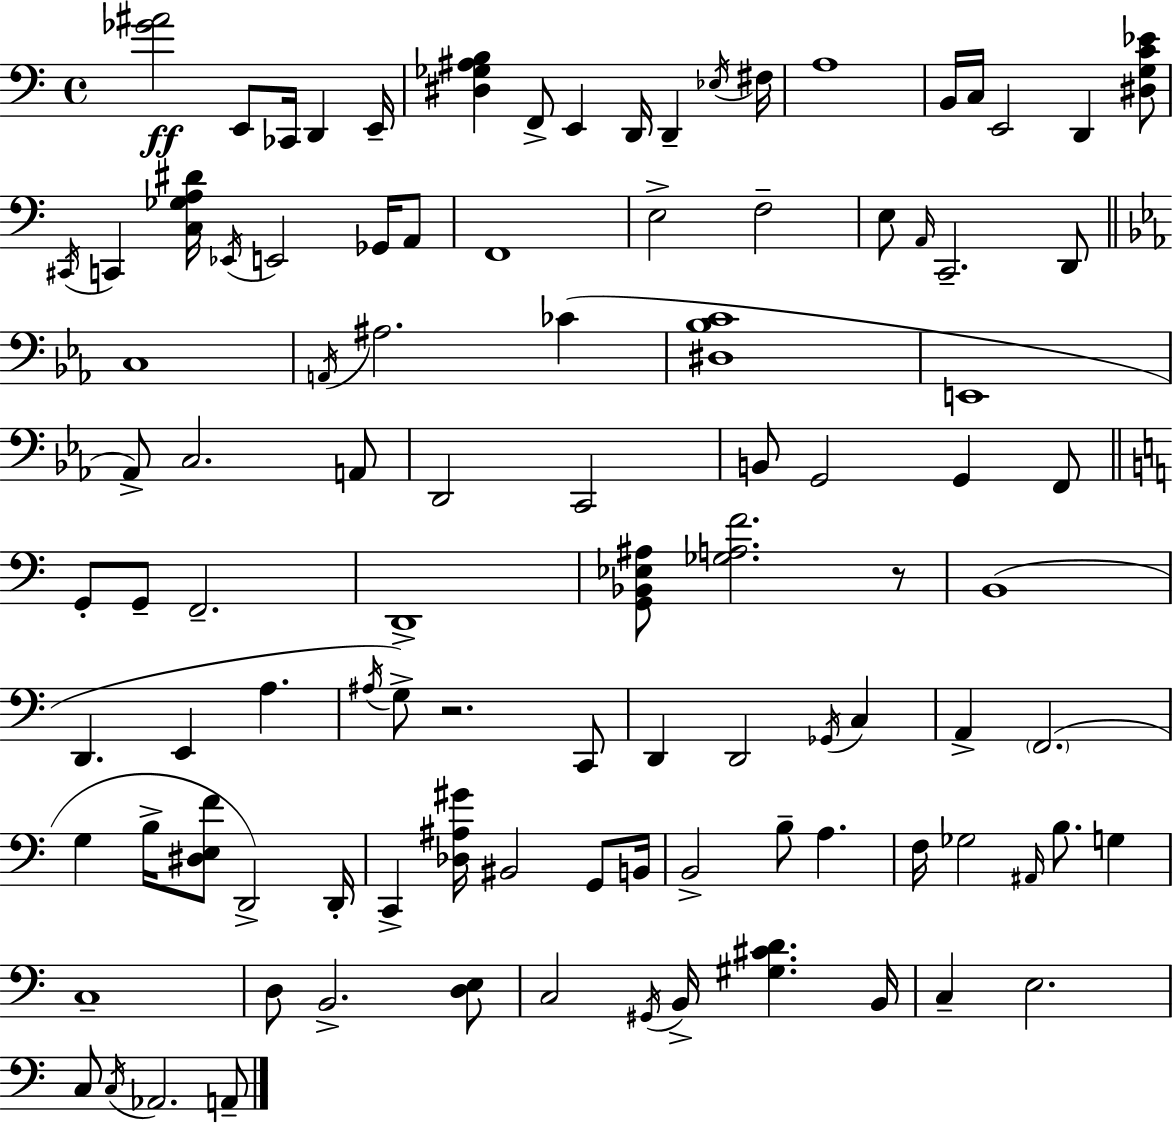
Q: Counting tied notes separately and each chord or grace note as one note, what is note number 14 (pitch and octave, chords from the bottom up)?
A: B2